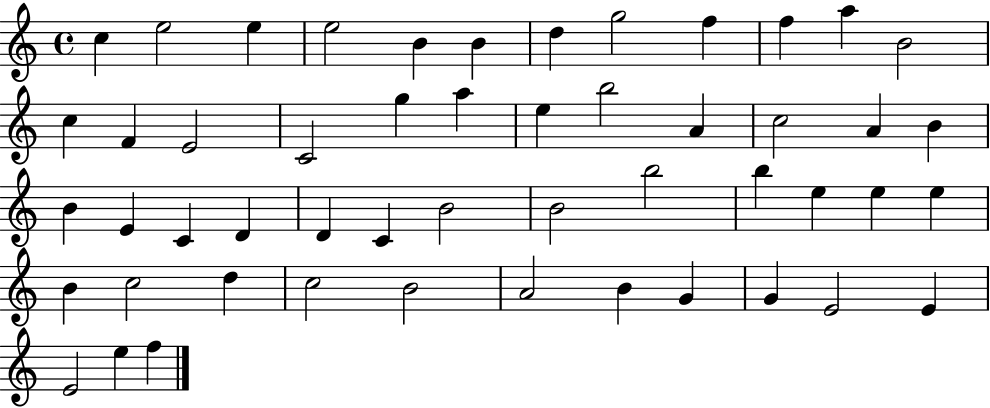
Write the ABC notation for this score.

X:1
T:
M:C
L:1/8
K:C
c2 e4 e2 | e4 B2 B2 | d2 g4 f2 | f2 a2 B4 |
c2 F2 E4 | C4 g2 a2 | e2 b4 A2 | c4 A2 B2 |
B2 E2 C2 D2 | D2 C2 B4 | B4 b4 | b2 e2 e2 e2 |
B2 c4 d2 | c4 B4 | A4 B2 G2 | G2 E4 E2 |
E4 e2 f2 |]